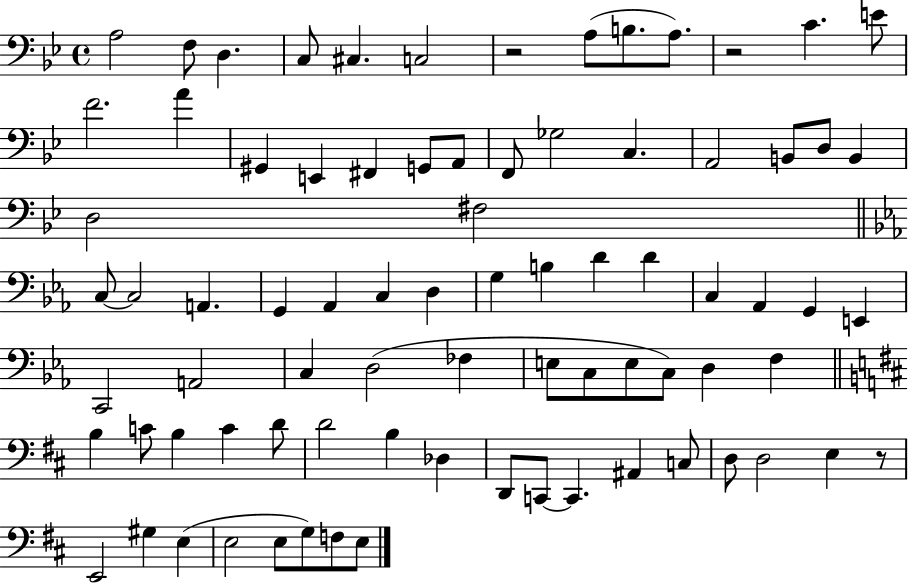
{
  \clef bass
  \time 4/4
  \defaultTimeSignature
  \key bes \major
  a2 f8 d4. | c8 cis4. c2 | r2 a8( b8. a8.) | r2 c'4. e'8 | \break f'2. a'4 | gis,4 e,4 fis,4 g,8 a,8 | f,8 ges2 c4. | a,2 b,8 d8 b,4 | \break d2 fis2 | \bar "||" \break \key ees \major c8~ c2 a,4. | g,4 aes,4 c4 d4 | g4 b4 d'4 d'4 | c4 aes,4 g,4 e,4 | \break c,2 a,2 | c4 d2( fes4 | e8 c8 e8 c8) d4 f4 | \bar "||" \break \key d \major b4 c'8 b4 c'4 d'8 | d'2 b4 des4 | d,8 c,8~ c,4. ais,4 c8 | d8 d2 e4 r8 | \break e,2 gis4 e4( | e2 e8 g8) f8 e8 | \bar "|."
}